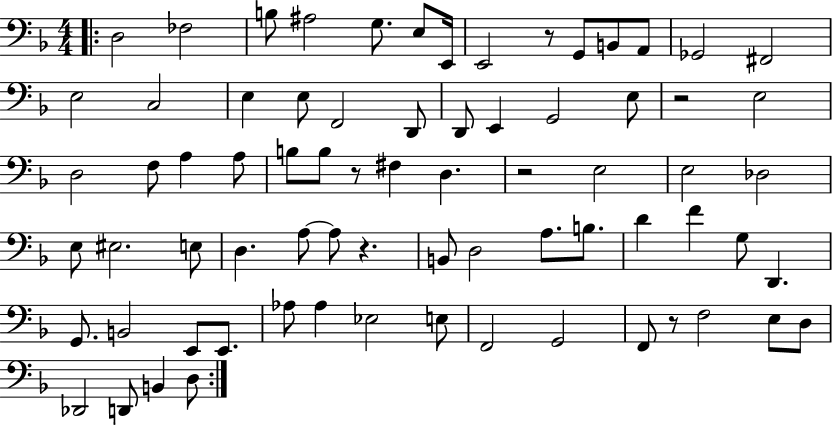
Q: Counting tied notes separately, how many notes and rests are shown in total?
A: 73